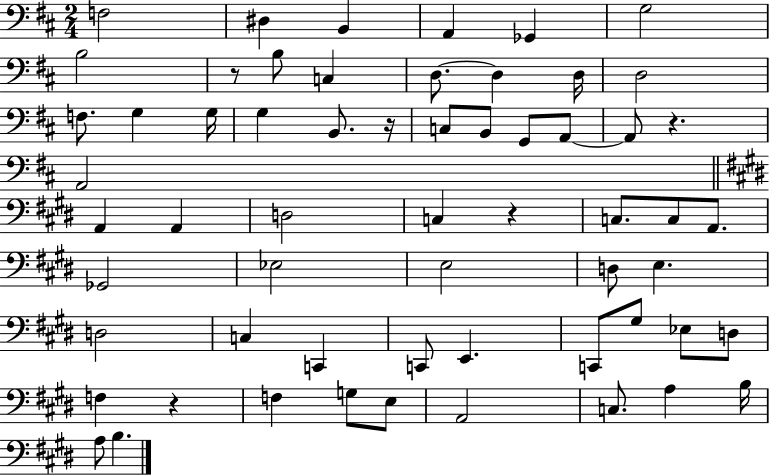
{
  \clef bass
  \numericTimeSignature
  \time 2/4
  \key d \major
  f2 | dis4 b,4 | a,4 ges,4 | g2 | \break b2 | r8 b8 c4 | d8.~ d4 d16 | d2 | \break f8. g4 g16 | g4 b,8. r16 | c8 b,8 g,8 a,8~ | a,8 r4. | \break a,2 | \bar "||" \break \key e \major a,4 a,4 | d2 | c4 r4 | c8. c8 a,8. | \break ges,2 | ees2 | e2 | d8 e4. | \break d2 | c4 c,4 | c,8 e,4. | c,8 gis8 ees8 d8 | \break f4 r4 | f4 g8 e8 | a,2 | c8. a4 b16 | \break a8 b4. | \bar "|."
}